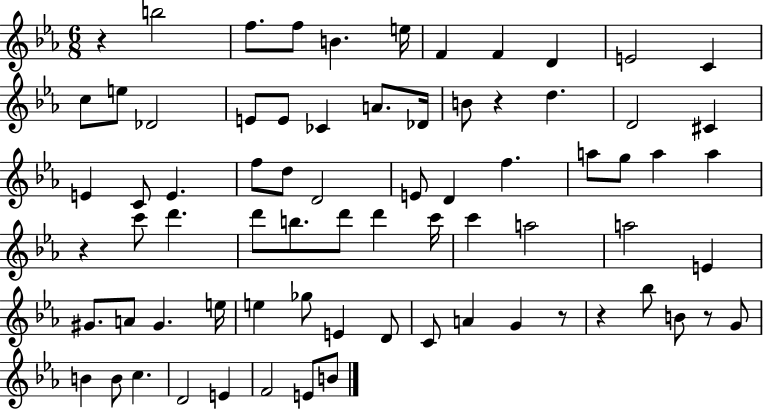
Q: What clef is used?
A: treble